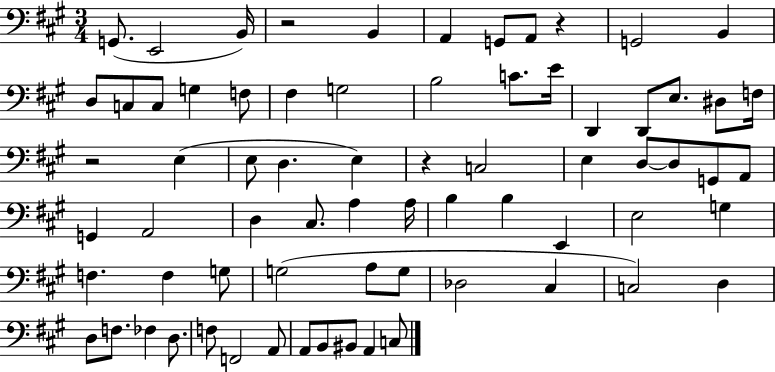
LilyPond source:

{
  \clef bass
  \numericTimeSignature
  \time 3/4
  \key a \major
  g,8.( e,2 b,16) | r2 b,4 | a,4 g,8 a,8 r4 | g,2 b,4 | \break d8 c8 c8 g4 f8 | fis4 g2 | b2 c'8. e'16 | d,4 d,8 e8. dis8 f16 | \break r2 e4( | e8 d4. e4) | r4 c2 | e4 d8~ d8 g,8 a,8 | \break g,4 a,2 | d4 cis8. a4 a16 | b4 b4 e,4 | e2 g4 | \break f4. f4 g8 | g2( a8 g8 | des2 cis4 | c2) d4 | \break d8 f8. fes4 d8. | f8 f,2 a,8 | a,8 b,8 bis,8 a,4 c8 | \bar "|."
}